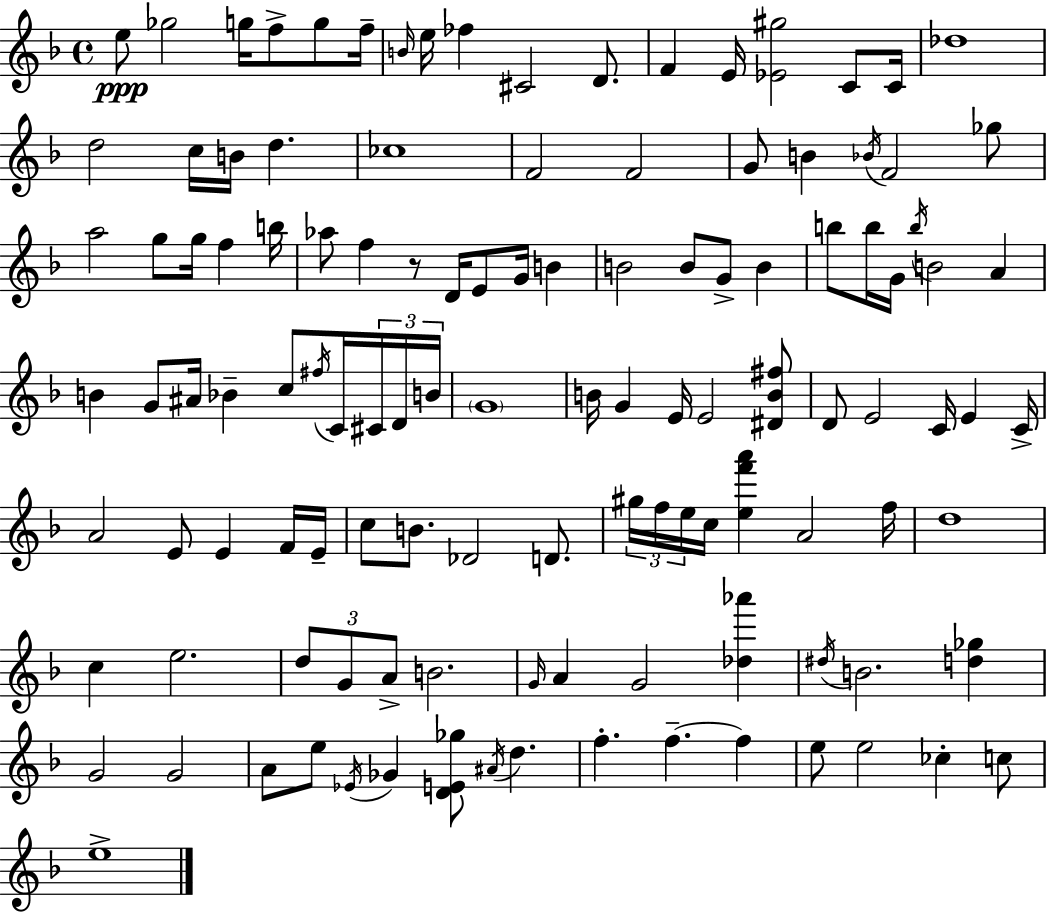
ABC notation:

X:1
T:
M:C
L:1/8
K:F
!ppp!e _g4 =g/2 !accent!f =g !tenuto!f/2 | {=B/2} e/2 _f2 ^C4 D3/2 | F2 E/2 [_E^g]4 C C/2 | _d8 |
d4 c/2 =B/2 d3 | _c8 | F4 F4 | G =B2 {/_B/2} F4 _g |
a4 g g/2 f2 =b/2 | _a f2 z D/2 E G/2 =B2 | =B4 =B !accent!G =B2 | =b =b/2 G/2 {/=b/2} =B4 A2 |
=B2 G ^A/2 !tenuto!_B2 c {/^f/2} C/2 (3^C/2 D/2 =B/2 | G8 | =B/2 G2 E/2 E4 [^D=B^f] | D E4 C/2 E2 !accent!C/2 |
A4 E E2 F/2 !tenuto!E/2 | c =B3/2 _D4 =D3/2 | (3^g/2 f/2 e/2 c/2 [ef'a']2 A4 f/2 | d8 |
c2 e6 | (3d G !accent!A =B6 | {G/2} A2 G4 [_d_a']2 | {/^d/2} =B6 [=d_g]2 |
G4 G4 | A e {/_E/2} _G2 [D=E_g] {/^A/2} d3 | .f3 !tenuto!f3- f2 | e e4 ._c2 =c |
!accent!e8 |]